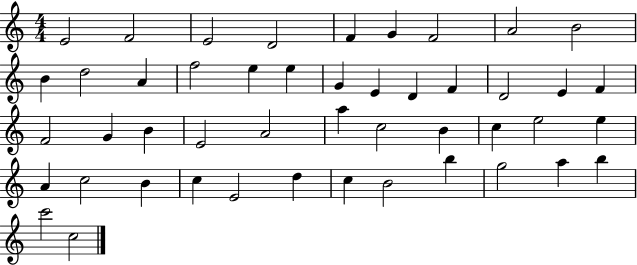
{
  \clef treble
  \numericTimeSignature
  \time 4/4
  \key c \major
  e'2 f'2 | e'2 d'2 | f'4 g'4 f'2 | a'2 b'2 | \break b'4 d''2 a'4 | f''2 e''4 e''4 | g'4 e'4 d'4 f'4 | d'2 e'4 f'4 | \break f'2 g'4 b'4 | e'2 a'2 | a''4 c''2 b'4 | c''4 e''2 e''4 | \break a'4 c''2 b'4 | c''4 e'2 d''4 | c''4 b'2 b''4 | g''2 a''4 b''4 | \break c'''2 c''2 | \bar "|."
}